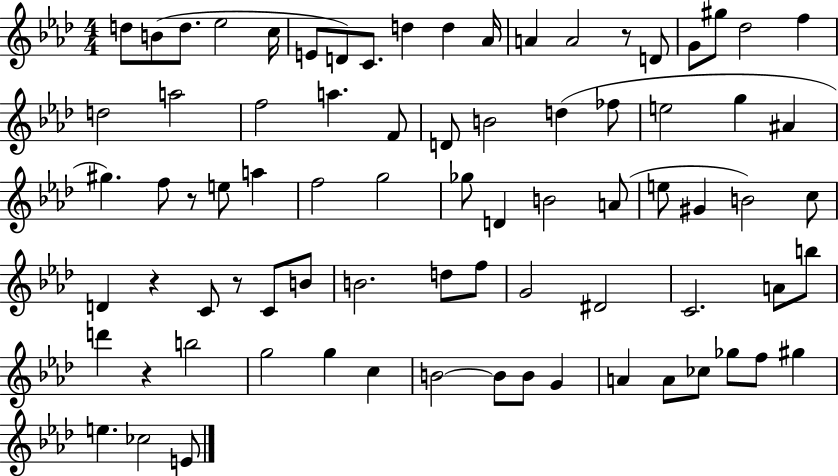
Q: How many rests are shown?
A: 5